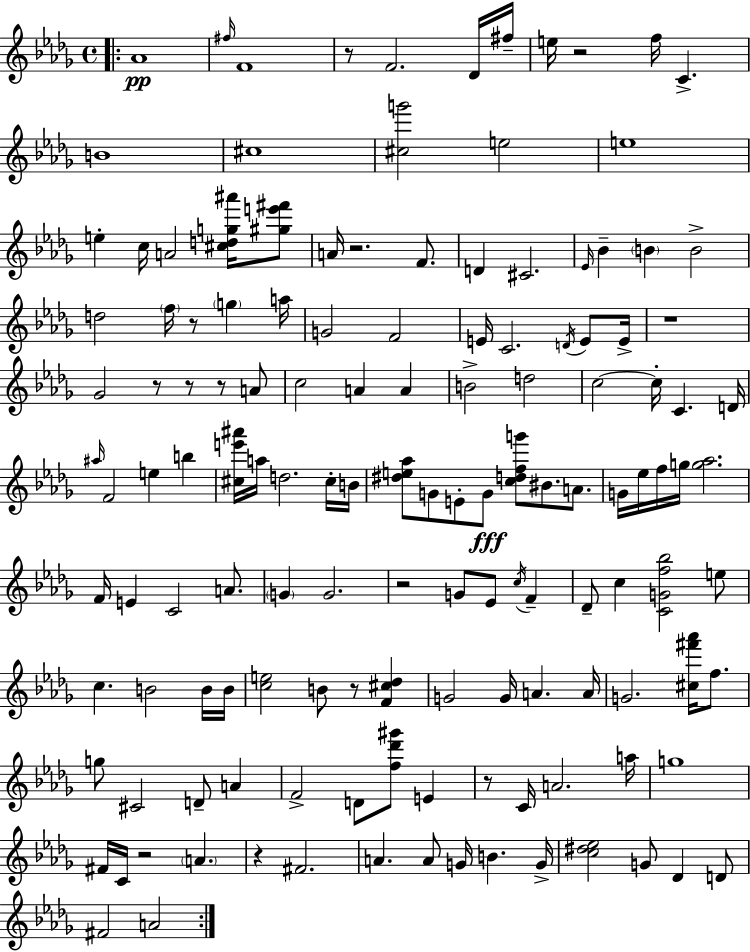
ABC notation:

X:1
T:
M:C
L:1/8
K:Bbm
|: !pp!A8 | {^f/2} =F8 | z F6 D/2 !tenuto!^f/2 | =e/2 z4 f/2 !accent!C3 |
=B8 | ^c8 | [^c=g']4 =e4 | =e8 |
.=e2 c/2 =A4 [^c=d=g^a']/2 [^g=e'^f'] | =A/2 z6 F3/2 | =D2 ^C6 | {E/2} !tenuto!B2 =B2 !accent!=B4 |
=d4 f/2 z =g2 =a/2 | =G4 F4 | =E/2 C6 {/=D/2} =E !accent!=E/2 | z8 |
G4 z z z =A | c4 =A2 =A2 | !accent!=B4 =d4 | c4- .c/2 C3 =D/2 |
{^a/2} F4 =e2 =b2 | [^c=e'^a']/2 =a/2 =d6 .^c/2 =B/2 | [^d=ea] =G .=E !fff!=G [c=df=g'] ^B3/2 =A3/2 | =G/2 e/2 f/2 =g/2 [=ga]6 |
F/2 =E2 C4 =A3/2 | =G2 =G6 | z4 =G E {/c/2} !tenuto!F2 | !tenuto!D c2 [C=Gfb]4 =e |
c3 =B4 =B/2 =B/2 | [c=e]4 =B z [F^cd]2 | =G4 =G/2 =A3 =A/2 | =G6 [^c^f'a']/2 =f3/2 |
=g ^C4 !tenuto!=D =A2 | !accent!F4 =D [f_d'^g'] =E2 | z C/2 =A6 =a/2 | =g8 |
^F/2 C/2 z4 =A3 | z2 ^F6 | =A3 =A =G/2 =B3 !accent!=G/2 | [c^de]4 =G _D2 =D |
^F4 =A4 :|